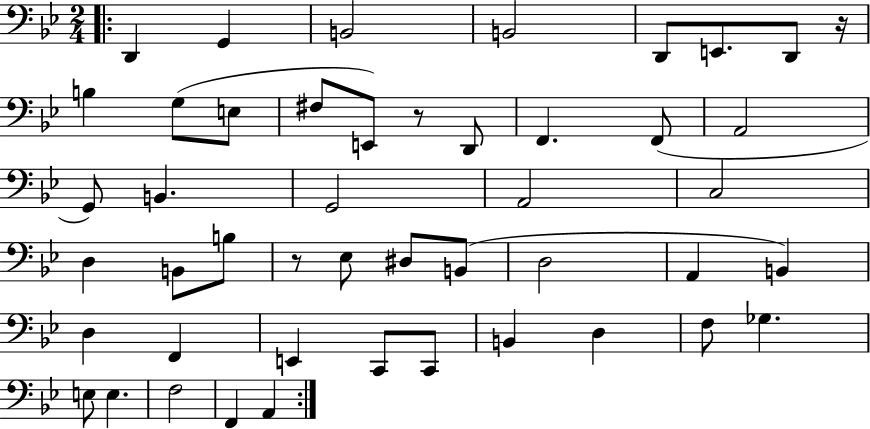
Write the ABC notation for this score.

X:1
T:
M:2/4
L:1/8
K:Bb clef=bass
|: D,,2 G,,2 | =B,,4 | =B,,4 | D,, =E,,3/2 D,, z/2 |
=B,2 (G, =E, | ^F, =E,,) z D,, | F,,3 (F,, | A,,4 |
G,,) =B,,3 | G,,4 | A,,4 | C,4 |
D,2 =B,, =B, | z E, ^D, (=B,, | D,4 | A,,2 =B,,2) |
D,2 F,,2 | =E,,2 C,, C,, | =B,,2 D,2 | F, _G,3 |
=E, =E,3 | F,4 | F,,2 A,,2 :|